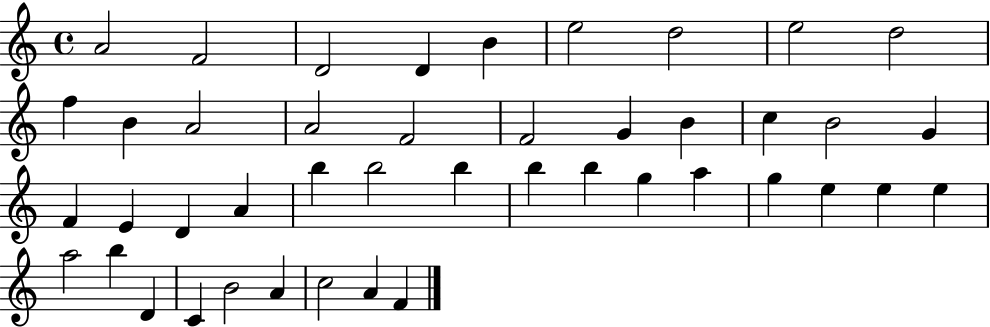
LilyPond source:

{
  \clef treble
  \time 4/4
  \defaultTimeSignature
  \key c \major
  a'2 f'2 | d'2 d'4 b'4 | e''2 d''2 | e''2 d''2 | \break f''4 b'4 a'2 | a'2 f'2 | f'2 g'4 b'4 | c''4 b'2 g'4 | \break f'4 e'4 d'4 a'4 | b''4 b''2 b''4 | b''4 b''4 g''4 a''4 | g''4 e''4 e''4 e''4 | \break a''2 b''4 d'4 | c'4 b'2 a'4 | c''2 a'4 f'4 | \bar "|."
}